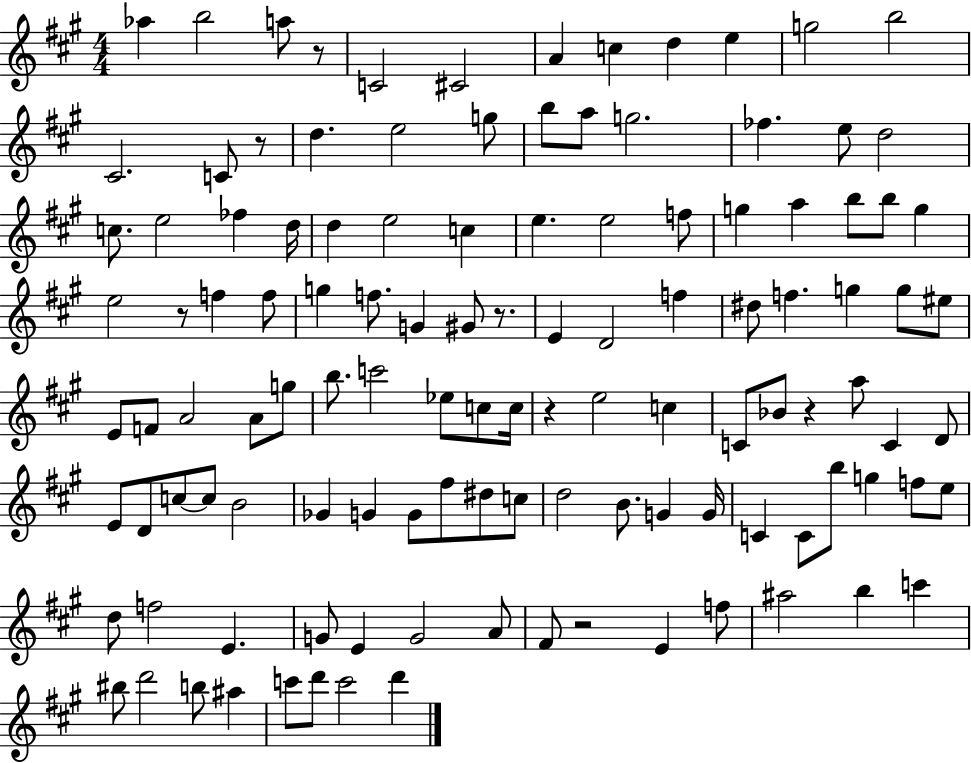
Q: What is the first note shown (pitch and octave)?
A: Ab5